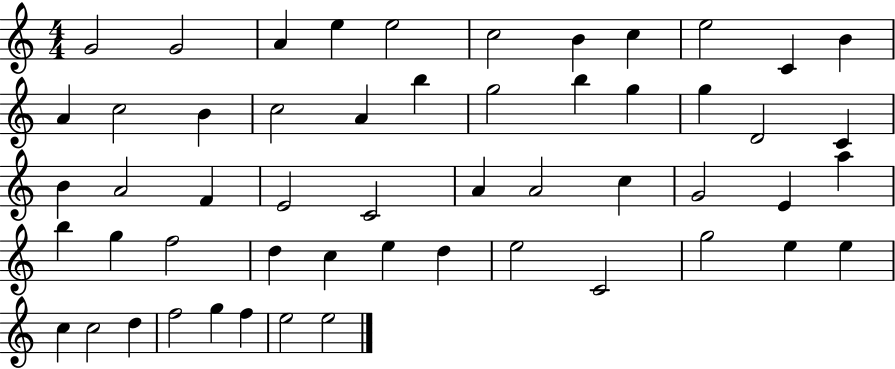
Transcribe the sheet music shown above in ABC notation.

X:1
T:
M:4/4
L:1/8
K:C
G4 G4 | A2 e2 e4 | c4 B2 c2 | e4 C2 B2 |
A2 c4 B2 | c4 A2 b2 | g4 b2 g2 | g2 D4 C2 |
B2 A4 F2 | E4 C4 | A2 A4 c2 | G4 E2 a2 |
b2 g2 f4 | d2 c2 e2 d2 | e4 C4 | g4 e2 e2 |
c2 c4 d2 | f4 g2 f2 | e4 e4 |]